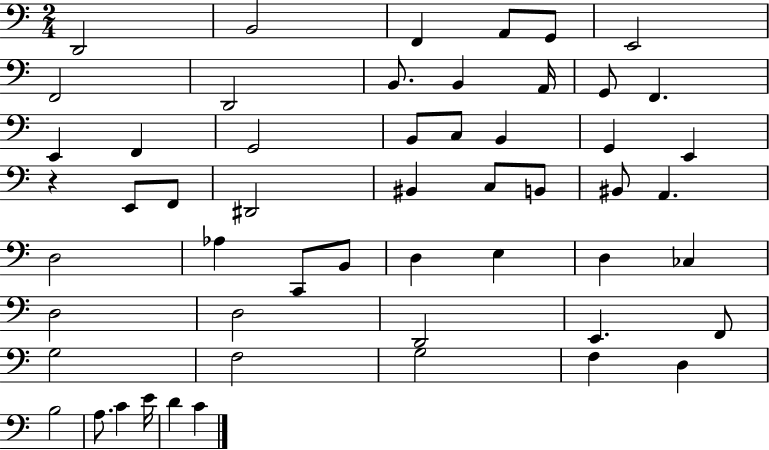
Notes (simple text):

D2/h B2/h F2/q A2/e G2/e E2/h F2/h D2/h B2/e. B2/q A2/s G2/e F2/q. E2/q F2/q G2/h B2/e C3/e B2/q G2/q E2/q R/q E2/e F2/e D#2/h B#2/q C3/e B2/e B#2/e A2/q. D3/h Ab3/q C2/e B2/e D3/q E3/q D3/q Cb3/q D3/h D3/h D2/h E2/q. F2/e G3/h F3/h G3/h F3/q D3/q B3/h A3/e. C4/q E4/s D4/q C4/q